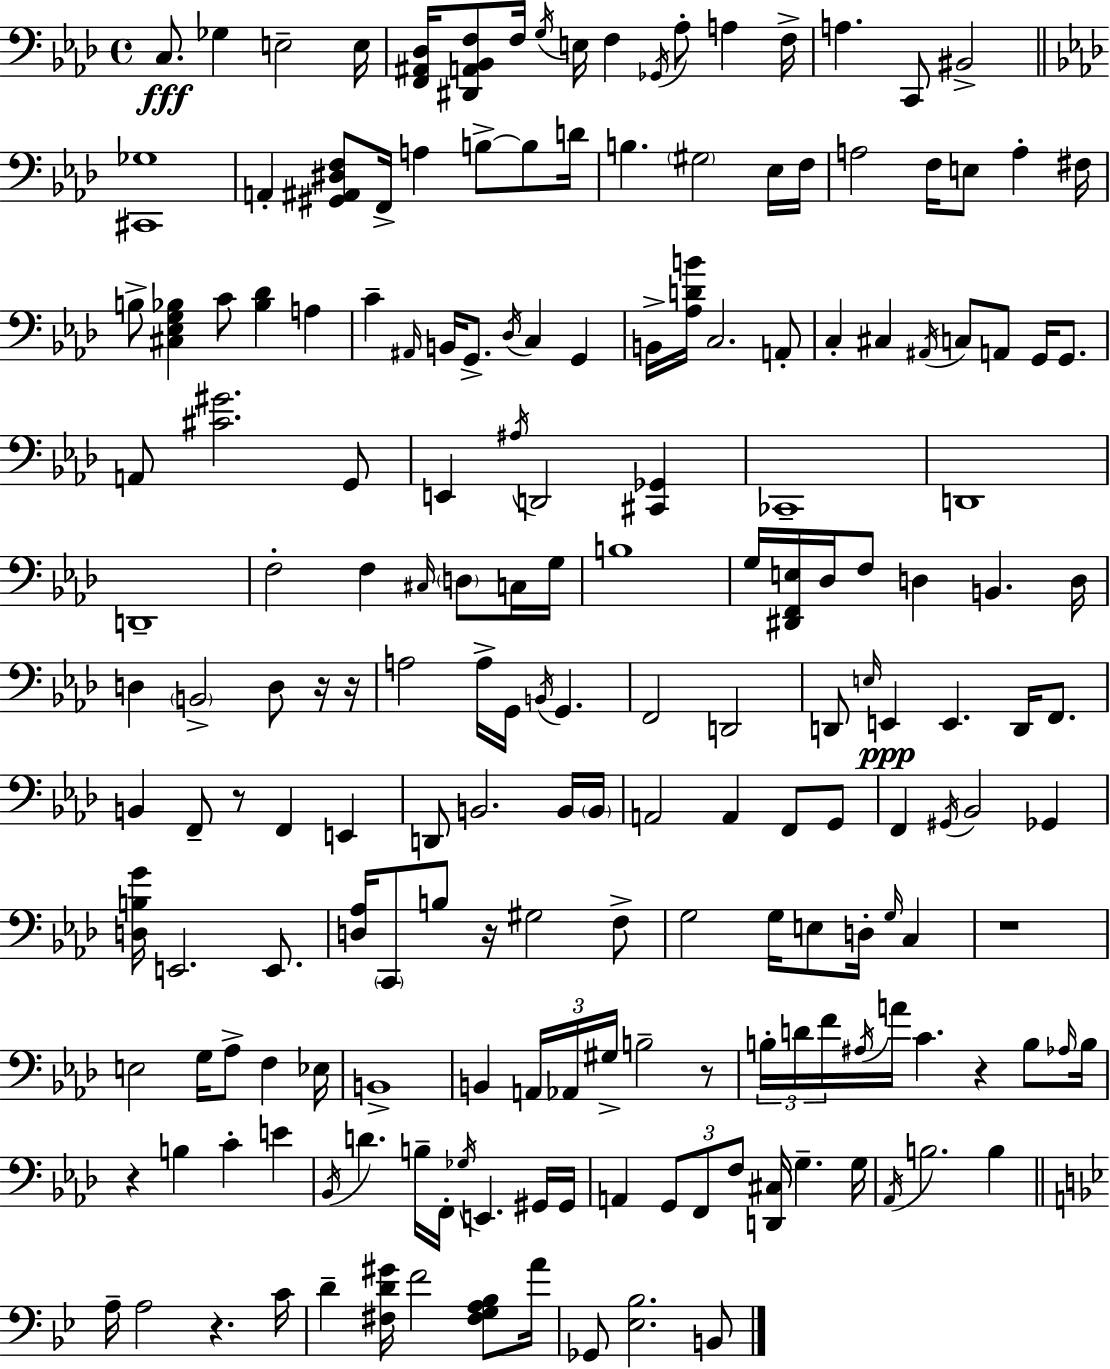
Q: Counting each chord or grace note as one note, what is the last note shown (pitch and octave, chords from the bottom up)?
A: B2